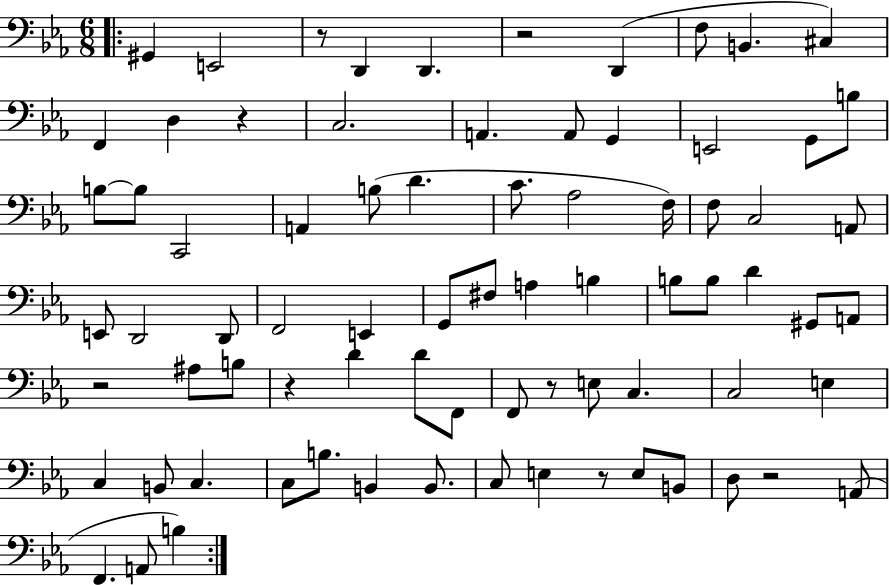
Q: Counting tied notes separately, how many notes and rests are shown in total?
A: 77